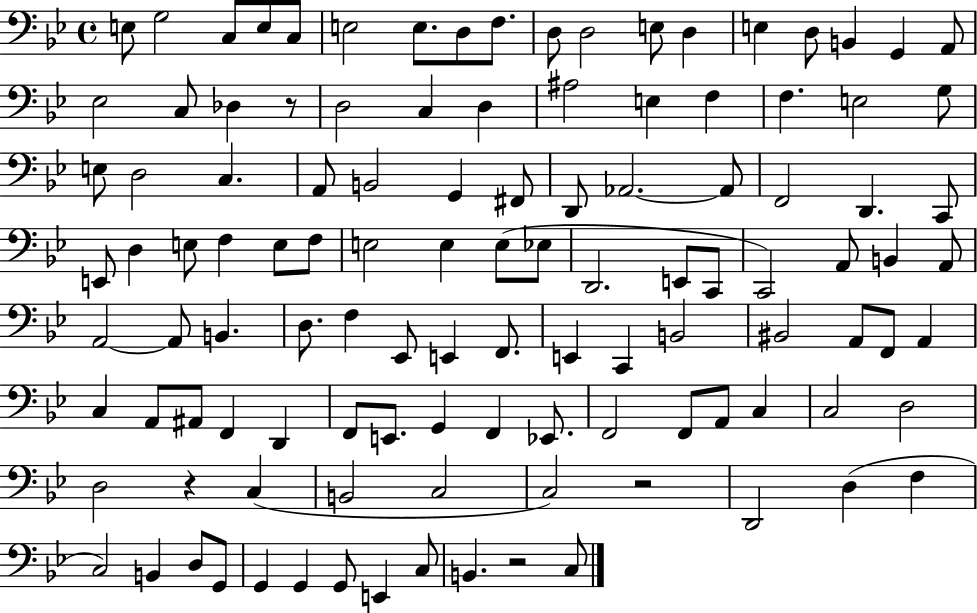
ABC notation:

X:1
T:
M:C
L:1/8
K:Bb clef=bass
=E, G,4 C, =E, C, | =E,4 =E,3/2 D, F,3/2 | D, D,4 =E, D,2 | =E,2 D, =B,,2 G,,2 A,, |
E,4 C, _D,2 z | D,4 C,2 D,2 | ^A,4 =E,2 F,2 | F,3 =E,4 G, |
=E, D,4 C,3 | A,, =B,,4 G,,2 ^F,, | D,, _A,,6- _A,, | F,,4 D,,3 C,, |
=E,, D,2 =E, F,2 =E, F, | =E,4 =E,2 (=E, _E, | D,,6 =E,, C,, | C,,4) A,, =B,,2 A,, |
A,,4- A,, =B,,3 | D,3/2 F,2 E,, =E,,2 F,,3/2 | =E,,2 C,,2 =B,,4 | ^B,,4 A,, F,, A,,2 |
C,2 A,, ^A,, F,,2 D,,2 | F,, =E,,3/2 G,,2 F,,2 _E,,3/2 | F,,4 F,, A,, C,2 | C,4 D,4 |
D,4 z2 (C,2 | =B,,4 C,4 | C,4) z4 | D,,4 (D,2 F,2 |
C,4) =B,,2 D, G,, | G,,2 G,,2 G,, =E,,2 C, | =B,,3 z4 C, |]